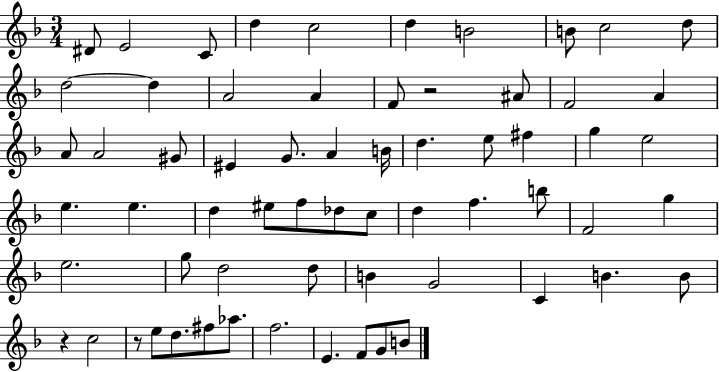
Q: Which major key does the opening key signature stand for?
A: F major